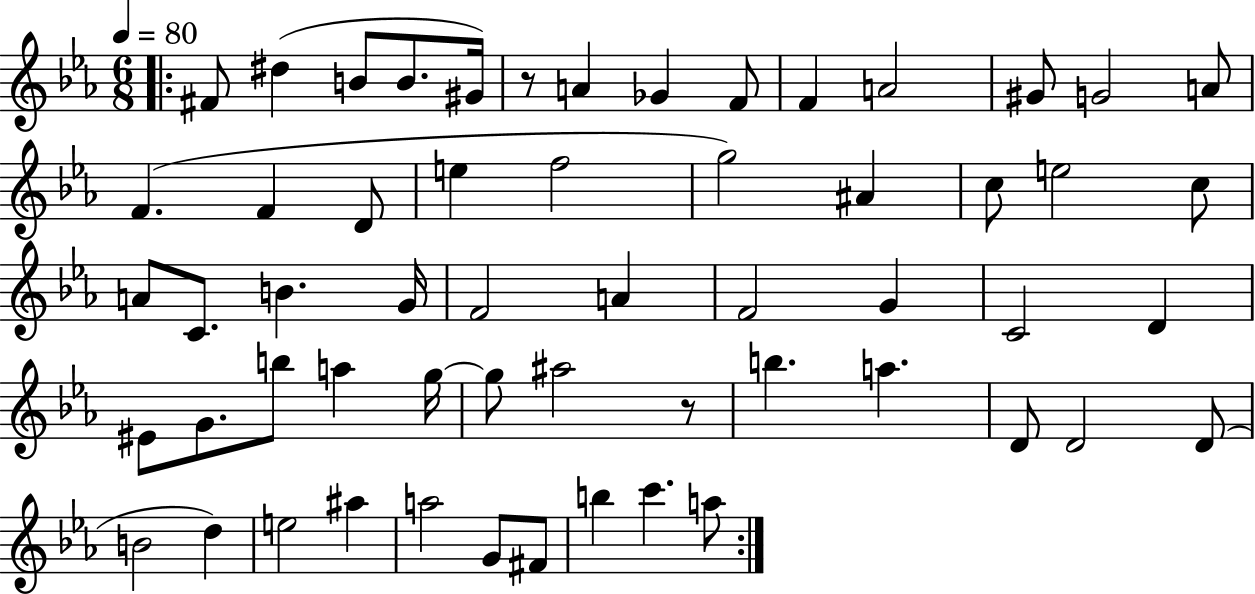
X:1
T:
M:6/8
L:1/8
Q:1/4=80
K:Eb
|: ^F (^d2 =B =B3/2 ^G/2) | z =A2 _G2 F | F2 =A4 | ^G =G4 =A |
(F3 F2 D | =e2 f4 | g4) ^A2 | c =e4 c |
=A C3/2 =B3 G/2 | F4 =A2 | F4 G2 | C4 D2 |
^E G3/2 =b =a2 g/2- | g ^a4 z | =b3 =a3 | D D4 (D |
=B4 d2) | =e4 ^a2 | =a4 G ^F | =b2 c'3 =a :|